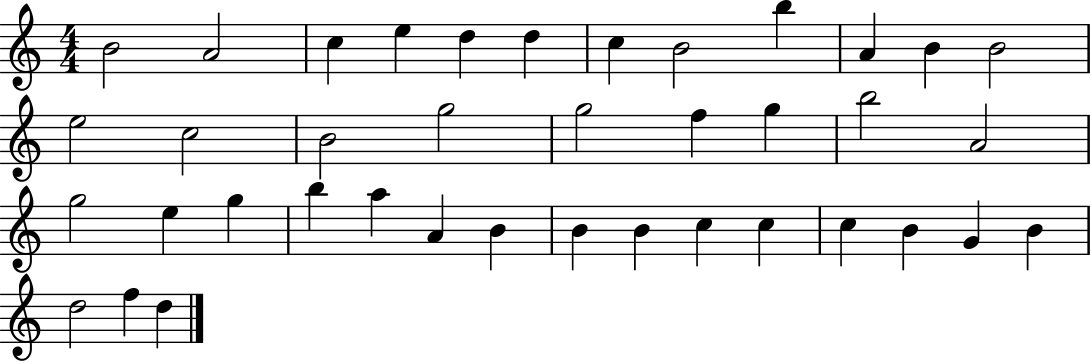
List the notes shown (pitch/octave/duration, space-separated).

B4/h A4/h C5/q E5/q D5/q D5/q C5/q B4/h B5/q A4/q B4/q B4/h E5/h C5/h B4/h G5/h G5/h F5/q G5/q B5/h A4/h G5/h E5/q G5/q B5/q A5/q A4/q B4/q B4/q B4/q C5/q C5/q C5/q B4/q G4/q B4/q D5/h F5/q D5/q